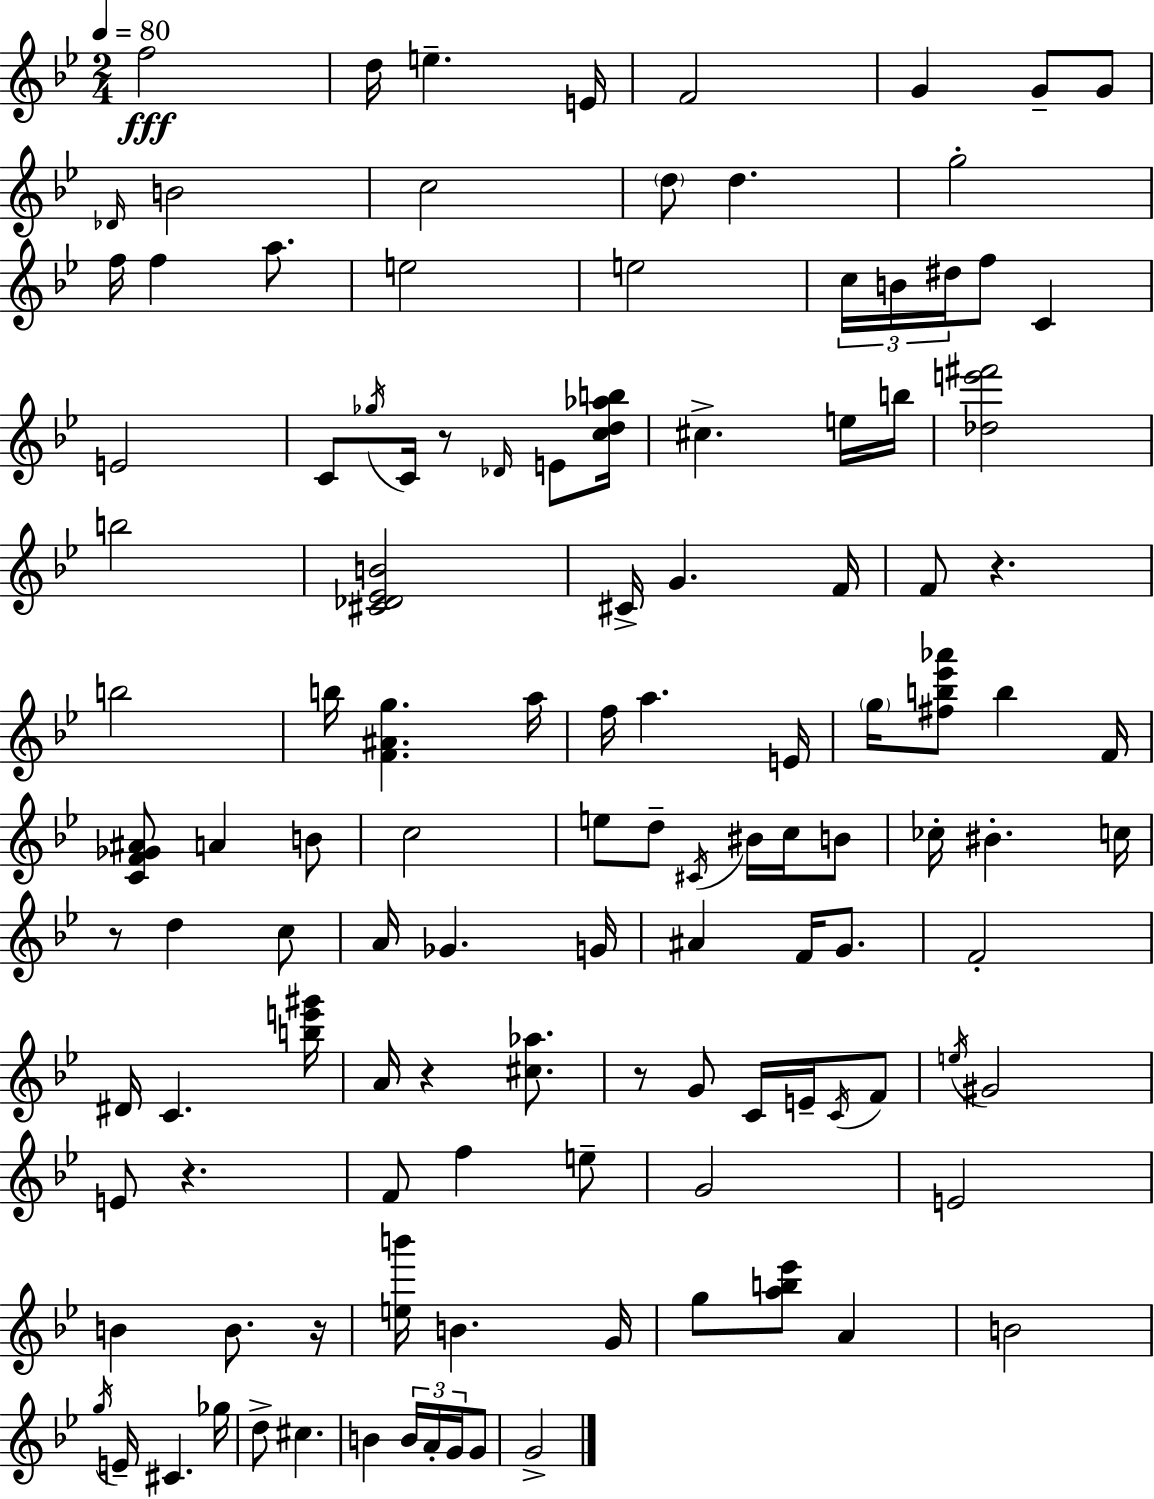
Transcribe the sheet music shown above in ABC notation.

X:1
T:
M:2/4
L:1/8
Q:1/4=80
K:Bb
!fff!f4 | d/2 !tenuto!=e3 =E/2 | F4 | G2 !tenuto!G G |
{_D/2} =B4 | c4 | d d3 | .g4 |
f/2 f2 a3/2 | =e4 | =e4 | (3c/2 =B/2 ^d/2 f C2 |
=E4 | C {/_g/2} C/2 z {_D/2} =E [c=d_a=b]/2 | !accent!^c3 =e/2 =b/2 | [_d=e'^f']4 |
=b4 | [^C_DE=B]4 | !accent!^C/2 G3 F/2 | F z3 |
=b4 | =b/2 [F^Ag]3 =a/2 | f/2 a3 =E/2 | g/2 [^f=be'_a'] =b2 =F/2 |
[CF_G^A] =A2 =B | c4 | =e !tenuto!d {/^C/2} ^B/2 =c/2 =B | ._c/2 .^B3 =c/2 |
z d2 c | A/2 _G3 =G/2 | ^A2 F/2 G3/2 | .F4 |
^D/2 C3 [=b=e'^g']/2 | A/2 z2 [^c_a]3/2 | z G C/2 !tenuto!=E/2 {/C/2} F | {/=e/2} ^G4 |
=E z3 | F f2 !tenuto!=e | G4 | =E4 |
=B2 =B3/2 z/2 | [=e=b']/2 =B3 G/2 | g [a=be'] A2 | =B4 |
{/g/2} !tenuto!=E/2 ^C3 _g/2 | !accent!d ^c3 | =B2 (3=B/2 .A/2 G/2 G | !accent!G4 |]